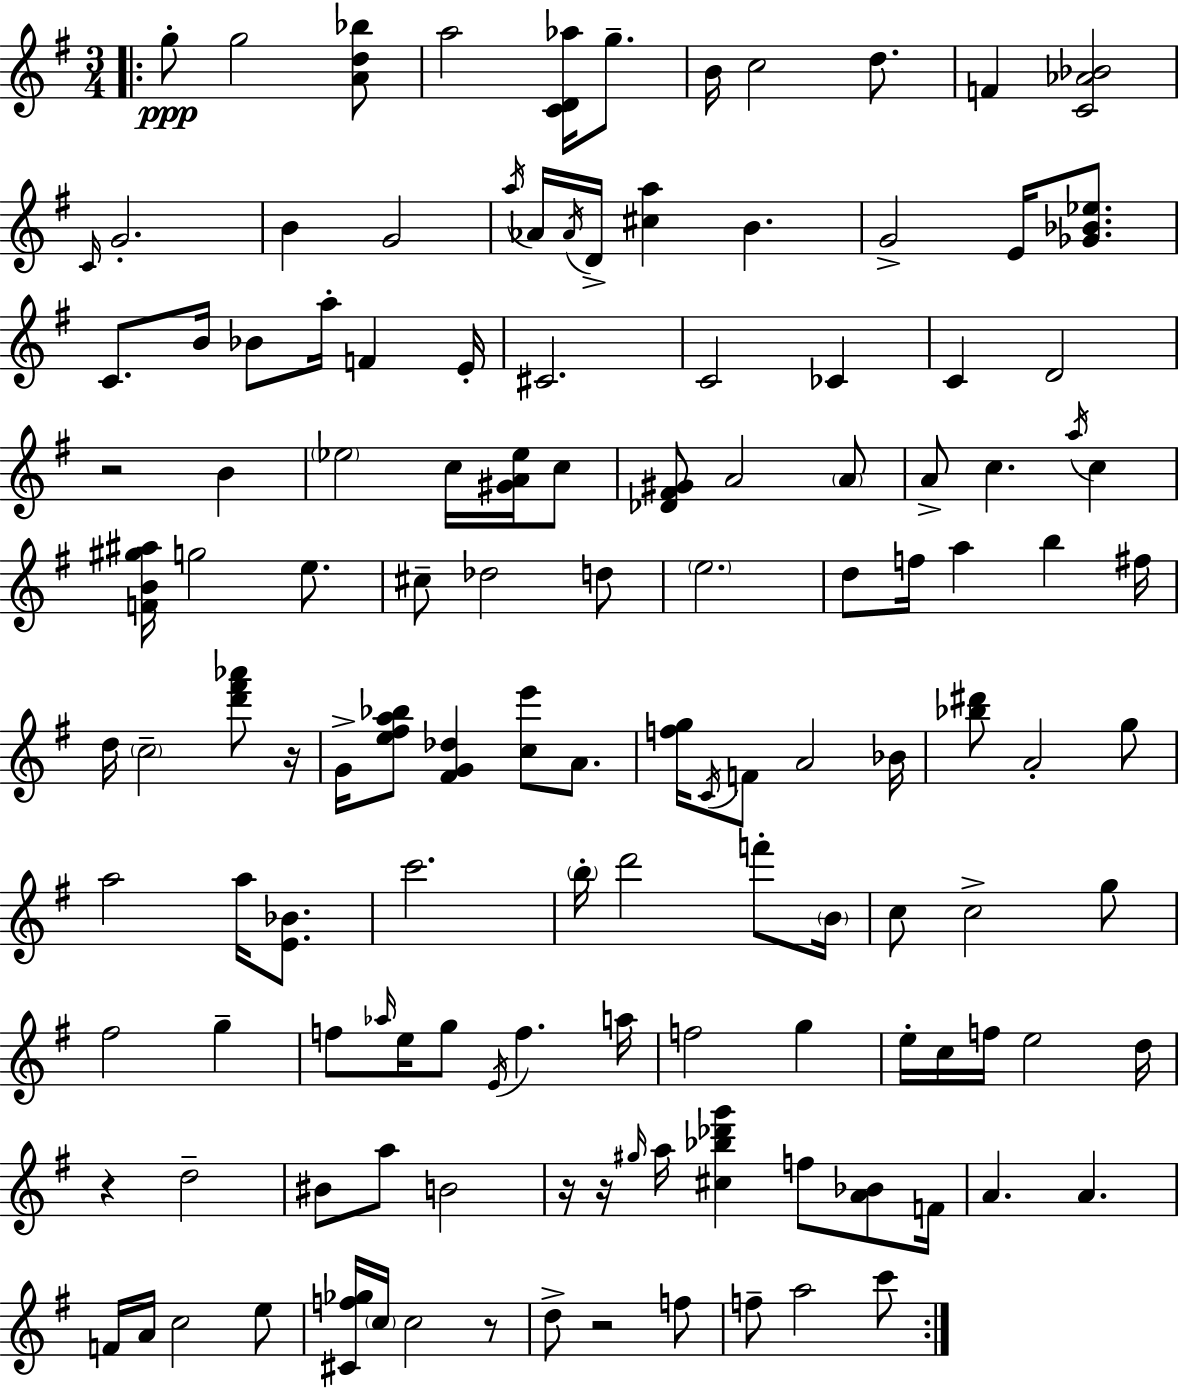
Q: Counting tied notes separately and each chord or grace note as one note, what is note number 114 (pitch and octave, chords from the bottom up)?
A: A4